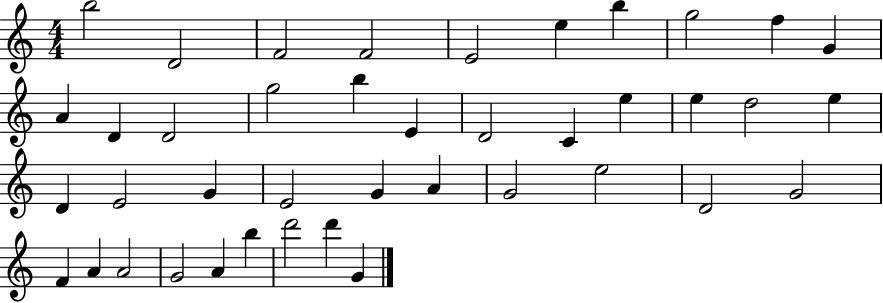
{
  \clef treble
  \numericTimeSignature
  \time 4/4
  \key c \major
  b''2 d'2 | f'2 f'2 | e'2 e''4 b''4 | g''2 f''4 g'4 | \break a'4 d'4 d'2 | g''2 b''4 e'4 | d'2 c'4 e''4 | e''4 d''2 e''4 | \break d'4 e'2 g'4 | e'2 g'4 a'4 | g'2 e''2 | d'2 g'2 | \break f'4 a'4 a'2 | g'2 a'4 b''4 | d'''2 d'''4 g'4 | \bar "|."
}